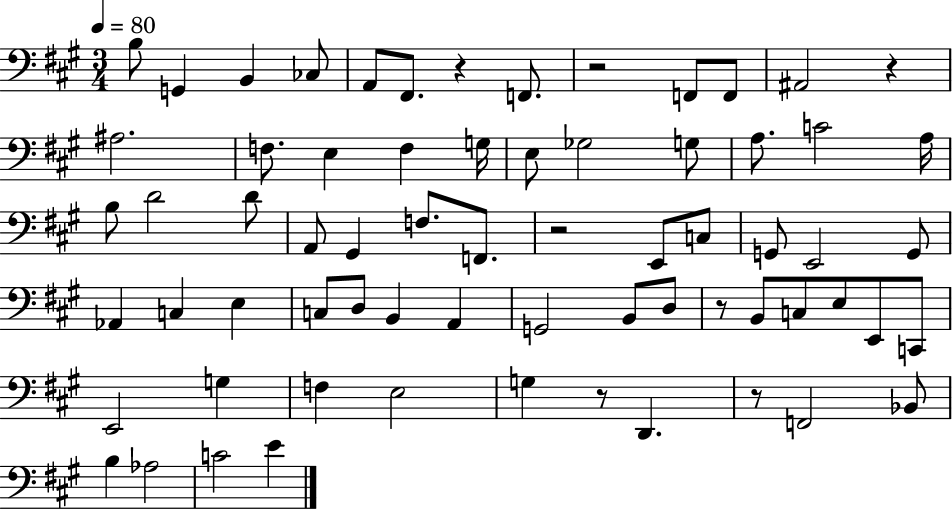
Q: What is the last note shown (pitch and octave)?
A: E4